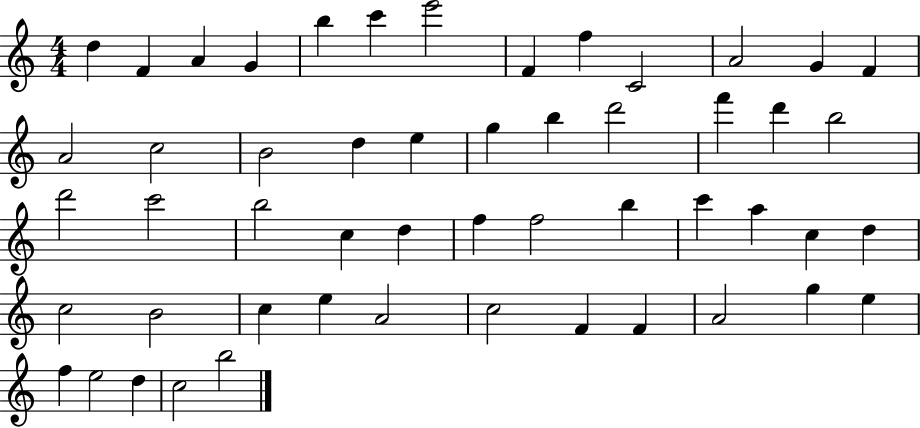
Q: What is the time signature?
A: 4/4